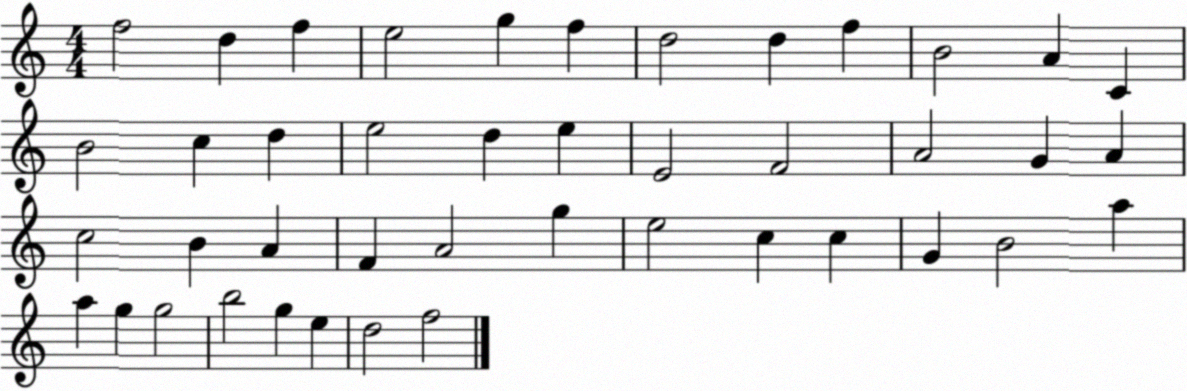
X:1
T:
M:4/4
L:1/8
K:C
f4 d2 f2 | e4 g2 f2 | d4 d2 f2 | B4 A2 C2 |
B4 c2 d2 | e4 d2 e2 | E4 F4 | A4 G2 A2 |
c4 B2 A2 | F2 A4 g2 | e4 c2 c2 | G2 B4 a2 |
a2 g2 g4 | b4 g2 e2 | d4 f4 |]